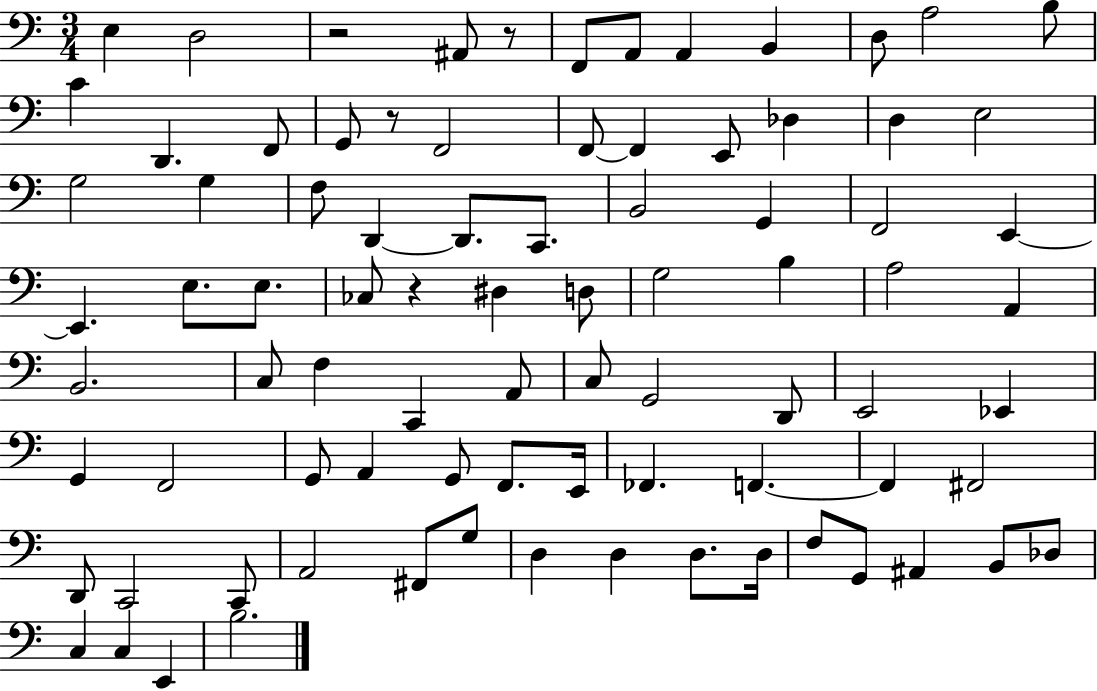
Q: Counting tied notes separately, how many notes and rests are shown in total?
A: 85